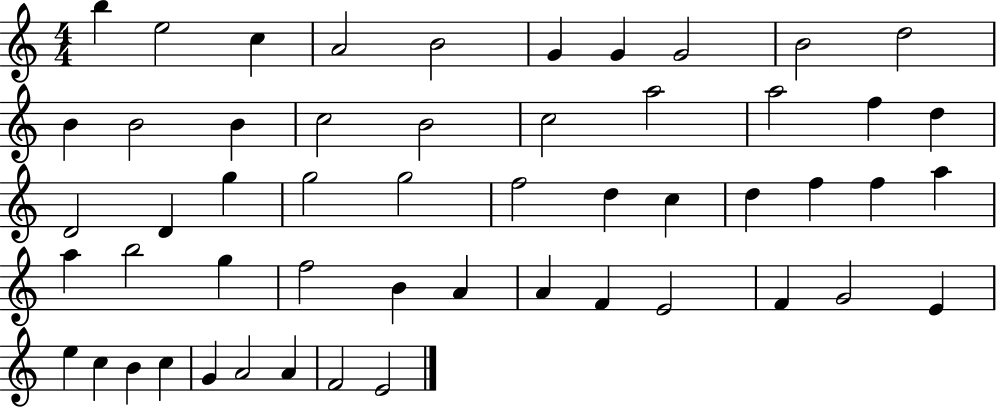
X:1
T:
M:4/4
L:1/8
K:C
b2 e4 c2 | A4 B4 | G2 G2 G4 | B4 d4 |
B2 B4 B2 | c4 B4 | c4 a4 | a4 f2 d2 |
D4 D2 g2 | g4 g4 | f4 d2 c2 | d2 f2 f2 a2 |
a2 b4 g2 | f4 B2 A2 | A2 F2 E4 | F2 G4 E2 |
e2 c2 B2 c2 | G2 A4 A2 | F4 E4 |]